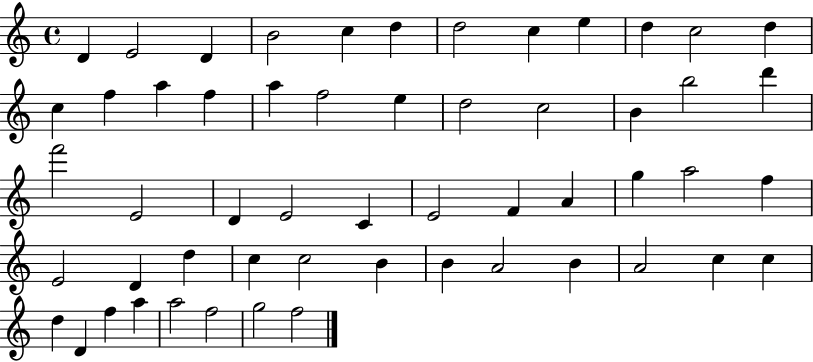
D4/q E4/h D4/q B4/h C5/q D5/q D5/h C5/q E5/q D5/q C5/h D5/q C5/q F5/q A5/q F5/q A5/q F5/h E5/q D5/h C5/h B4/q B5/h D6/q F6/h E4/h D4/q E4/h C4/q E4/h F4/q A4/q G5/q A5/h F5/q E4/h D4/q D5/q C5/q C5/h B4/q B4/q A4/h B4/q A4/h C5/q C5/q D5/q D4/q F5/q A5/q A5/h F5/h G5/h F5/h